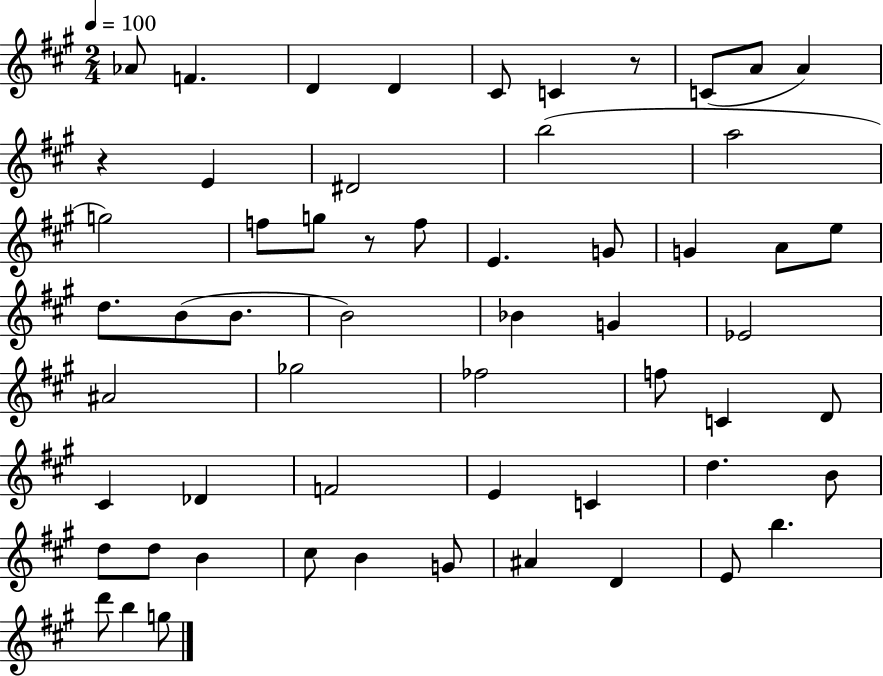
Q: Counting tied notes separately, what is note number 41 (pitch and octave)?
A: D5